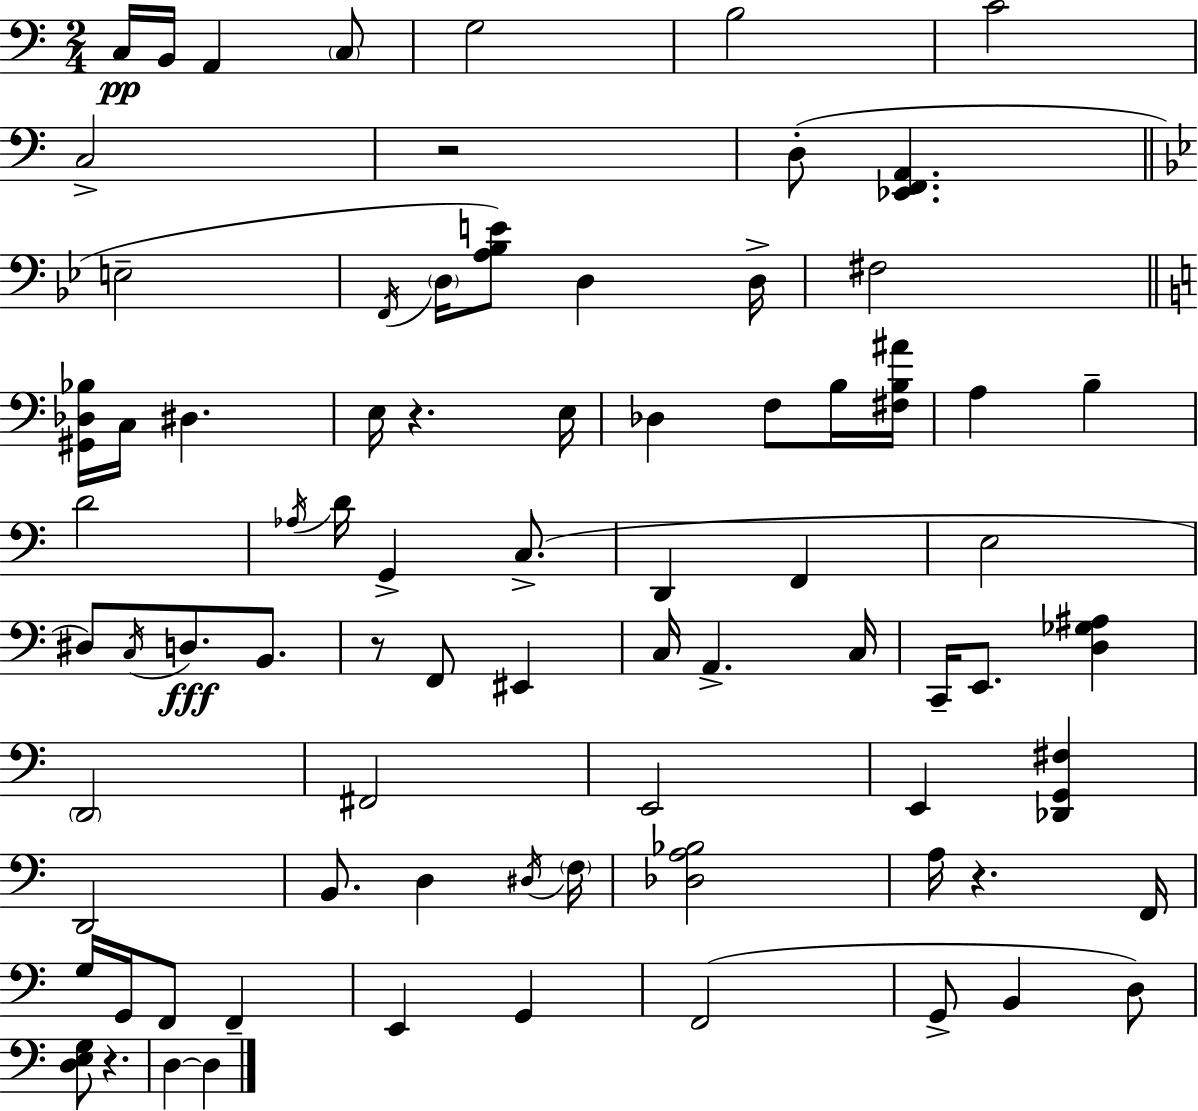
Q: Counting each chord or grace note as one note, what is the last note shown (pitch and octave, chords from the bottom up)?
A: D3